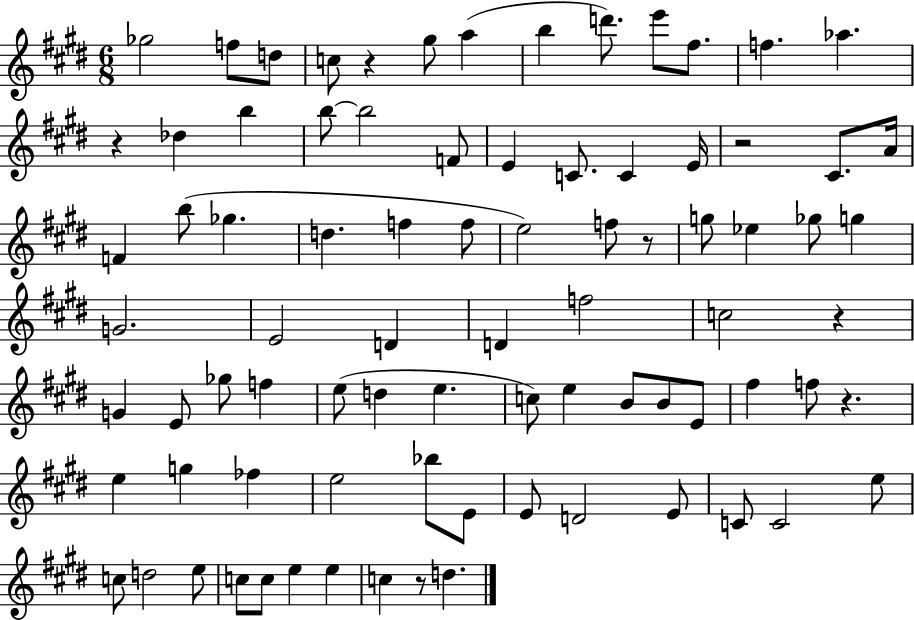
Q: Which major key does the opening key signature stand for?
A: E major